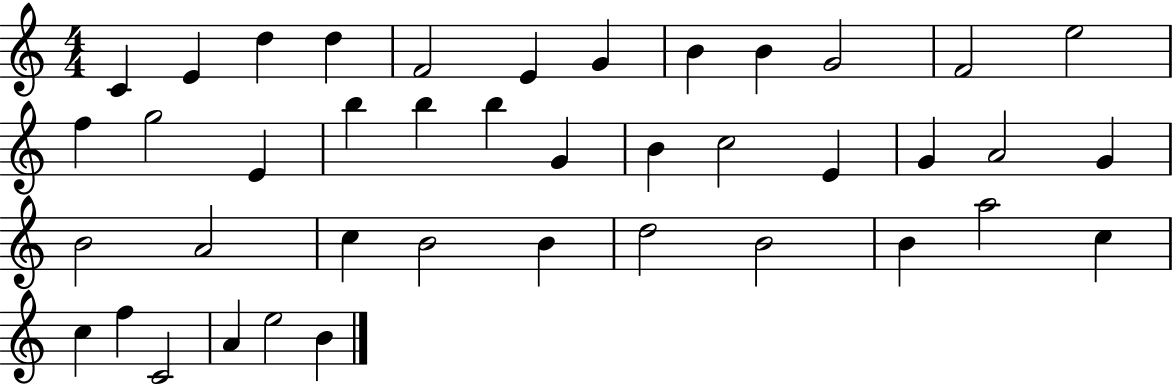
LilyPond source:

{
  \clef treble
  \numericTimeSignature
  \time 4/4
  \key c \major
  c'4 e'4 d''4 d''4 | f'2 e'4 g'4 | b'4 b'4 g'2 | f'2 e''2 | \break f''4 g''2 e'4 | b''4 b''4 b''4 g'4 | b'4 c''2 e'4 | g'4 a'2 g'4 | \break b'2 a'2 | c''4 b'2 b'4 | d''2 b'2 | b'4 a''2 c''4 | \break c''4 f''4 c'2 | a'4 e''2 b'4 | \bar "|."
}